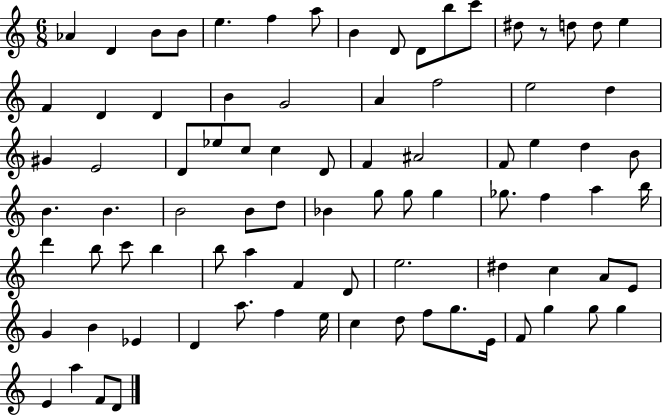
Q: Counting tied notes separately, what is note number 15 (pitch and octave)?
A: D5